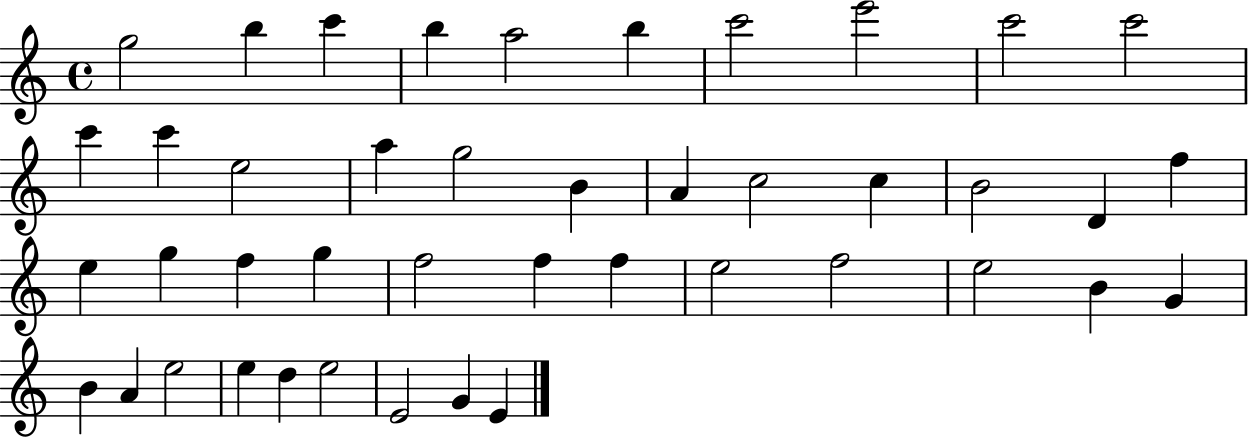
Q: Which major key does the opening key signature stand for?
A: C major